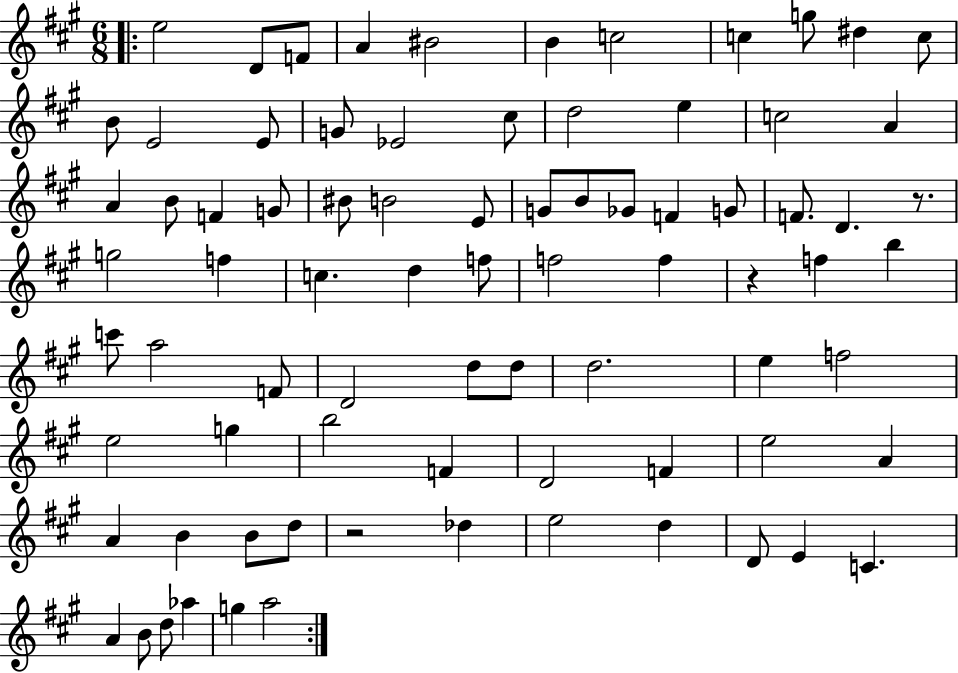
E5/h D4/e F4/e A4/q B#4/h B4/q C5/h C5/q G5/e D#5/q C5/e B4/e E4/h E4/e G4/e Eb4/h C#5/e D5/h E5/q C5/h A4/q A4/q B4/e F4/q G4/e B#4/e B4/h E4/e G4/e B4/e Gb4/e F4/q G4/e F4/e. D4/q. R/e. G5/h F5/q C5/q. D5/q F5/e F5/h F5/q R/q F5/q B5/q C6/e A5/h F4/e D4/h D5/e D5/e D5/h. E5/q F5/h E5/h G5/q B5/h F4/q D4/h F4/q E5/h A4/q A4/q B4/q B4/e D5/e R/h Db5/q E5/h D5/q D4/e E4/q C4/q. A4/q B4/e D5/e Ab5/q G5/q A5/h